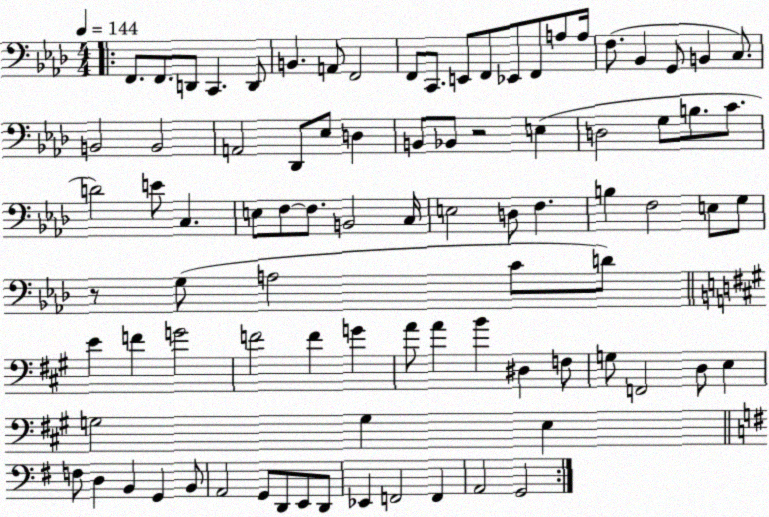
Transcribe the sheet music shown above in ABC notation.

X:1
T:
M:4/4
L:1/8
Q:1/4=144
K:Ab clef=bass
|: F,,3/2 F,,3/2 =D,, C,,3 =D,, | =B,,3 =A,, F,,4 | F,, C,,3/2 =E,, F,, _E,, F,, =A, =A,/2 | (F,3/2 B,,2 G,, =B,,2 C,3/2) |
=B,,4 =B,,4 | =A,,4 D,, E, =D,2 | =B,, _B,, z4 (=E,2 | =D,4 G, =B,3/2 C3/2 |
=D4) =E C,3 | =E, F,- F,3/2 =B,,4 C,/2 | =E,4 =D, F,3 | =B,2 F,4 =E, G, |
z (G, =A,4 C =D) ||
K:A clef=bass
E2 =F2 =G4 | =F4 =F2 =G2 | A A2 B2 ^D,2 =F, | =G, =F,,4 D, E,2 |
=G,4 =G,2 E,2 ||
K:Em clef=bass
=F, D,2 B,,2 G,,2 B,, | A,,4 G,, D,, E,, D,, | _E,,2 =F,,4 =F,,2 | A,,4 G,,4 :|